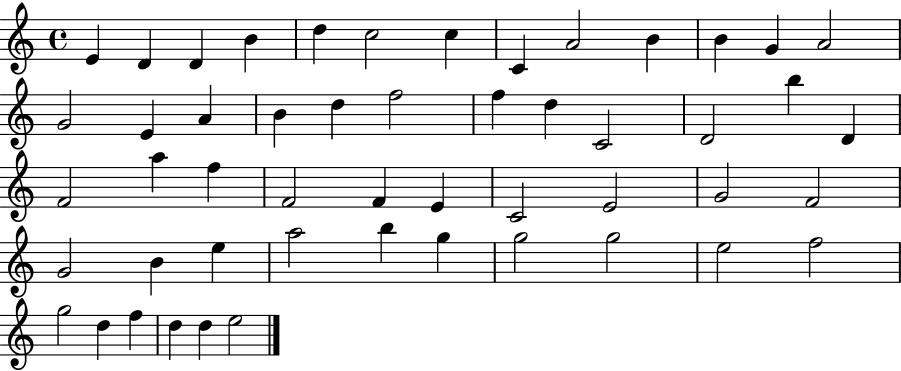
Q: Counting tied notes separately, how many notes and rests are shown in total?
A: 51